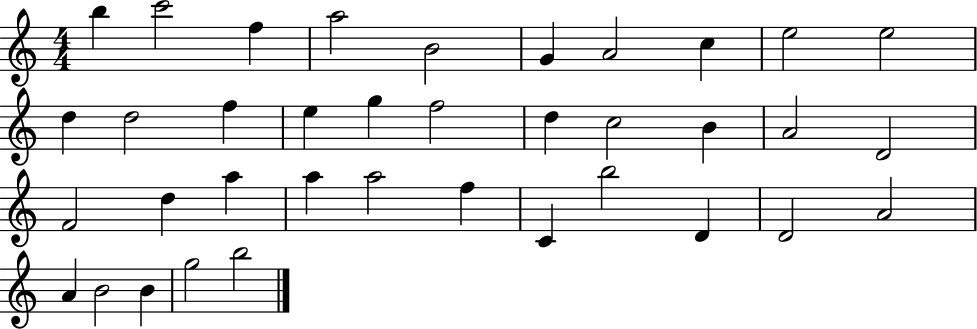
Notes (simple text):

B5/q C6/h F5/q A5/h B4/h G4/q A4/h C5/q E5/h E5/h D5/q D5/h F5/q E5/q G5/q F5/h D5/q C5/h B4/q A4/h D4/h F4/h D5/q A5/q A5/q A5/h F5/q C4/q B5/h D4/q D4/h A4/h A4/q B4/h B4/q G5/h B5/h